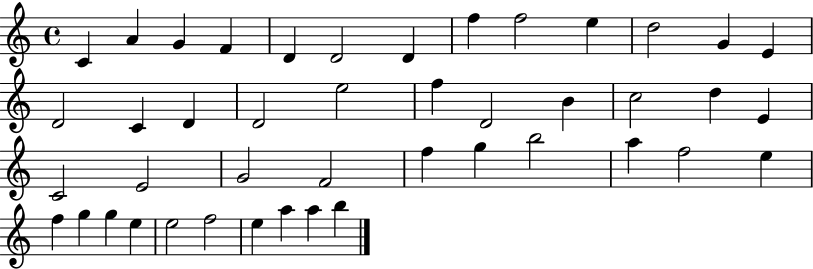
{
  \clef treble
  \time 4/4
  \defaultTimeSignature
  \key c \major
  c'4 a'4 g'4 f'4 | d'4 d'2 d'4 | f''4 f''2 e''4 | d''2 g'4 e'4 | \break d'2 c'4 d'4 | d'2 e''2 | f''4 d'2 b'4 | c''2 d''4 e'4 | \break c'2 e'2 | g'2 f'2 | f''4 g''4 b''2 | a''4 f''2 e''4 | \break f''4 g''4 g''4 e''4 | e''2 f''2 | e''4 a''4 a''4 b''4 | \bar "|."
}